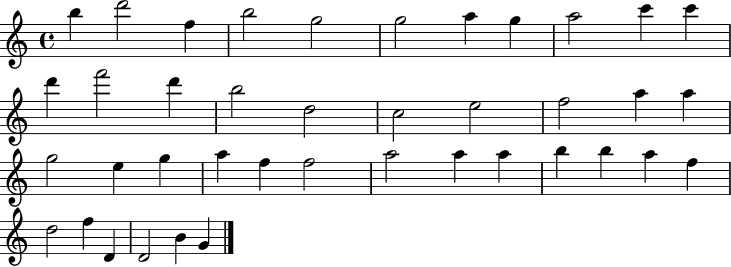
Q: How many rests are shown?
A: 0